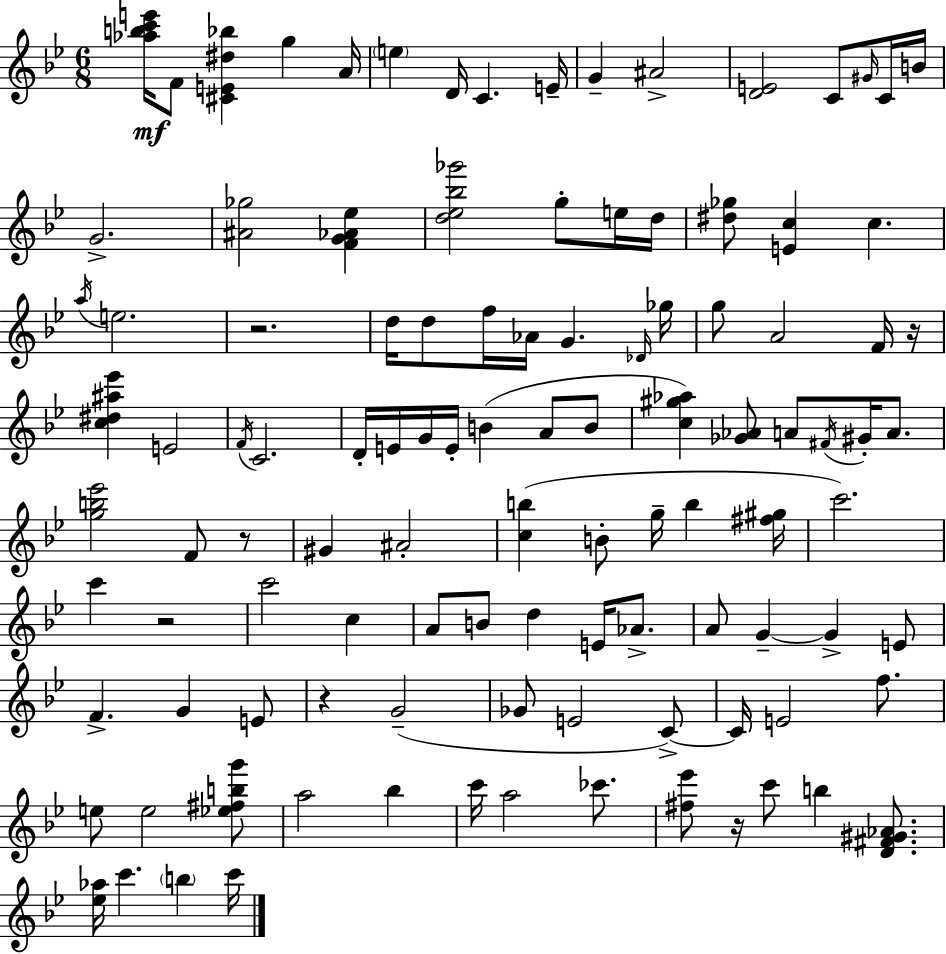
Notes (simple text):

[Ab5,B5,C6,E6]/s F4/e [C#4,E4,D#5,Bb5]/q G5/q A4/s E5/q D4/s C4/q. E4/s G4/q A#4/h [D4,E4]/h C4/e {G#4/s} C4/s B4/s G4/h. [A#4,Gb5]/h [F4,G4,Ab4,Eb5]/q [D5,Eb5,Bb5,Gb6]/h G5/e E5/s D5/s [D#5,Gb5]/e [E4,C5]/q C5/q. {A5/s} E5/h. R/h. D5/s D5/e F5/s Ab4/s G4/q. {Db4/s} Gb5/s G5/e A4/h F4/s R/s [C5,D#5,A#5,Eb6]/q E4/h {F4/s} C4/h. D4/s E4/s G4/s E4/s B4/q A4/e B4/e [C5,G#5,Ab5]/q [Gb4,Ab4]/e A4/e {F#4/s} G#4/s A4/e. [G5,B5,Eb6]/h F4/e R/e G#4/q A#4/h [C5,B5]/q B4/e G5/s B5/q [F#5,G#5]/s C6/h. C6/q R/h C6/h C5/q A4/e B4/e D5/q E4/s Ab4/e. A4/e G4/q G4/q E4/e F4/q. G4/q E4/e R/q G4/h Gb4/e E4/h C4/e C4/s E4/h F5/e. E5/e E5/h [Eb5,F#5,B5,G6]/e A5/h Bb5/q C6/s A5/h Cb6/e. [F#5,Eb6]/e R/s C6/e B5/q [D4,F#4,G#4,Ab4]/e. [Eb5,Ab5]/s C6/q. B5/q C6/s